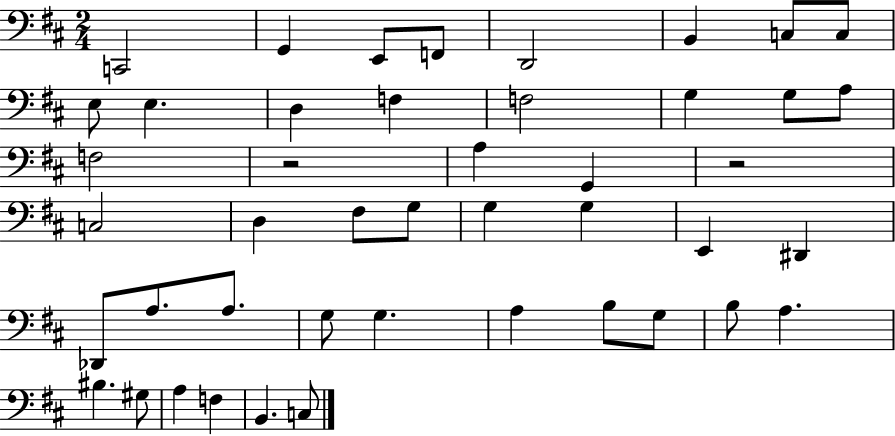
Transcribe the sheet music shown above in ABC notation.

X:1
T:
M:2/4
L:1/8
K:D clef=bass
=C,,4 | G,,2 E,, =F,, | D,,4 | B,,2 =C, =C, |
E, E,3 | D,2 =F,2 | =F,4 | G,2 G, A, |
=F,4 | z4 | A,2 G,,2 | z4 |
=C,4 | D,2 F, G, | G,2 G,2 | E,,2 ^D,,2 |
_D,, A,3/2 A,3/2 | G, G,3 | A,2 B, G, | B, A,3 |
^B,3 ^G, | A,2 =F,2 | B,,3 =C, |]